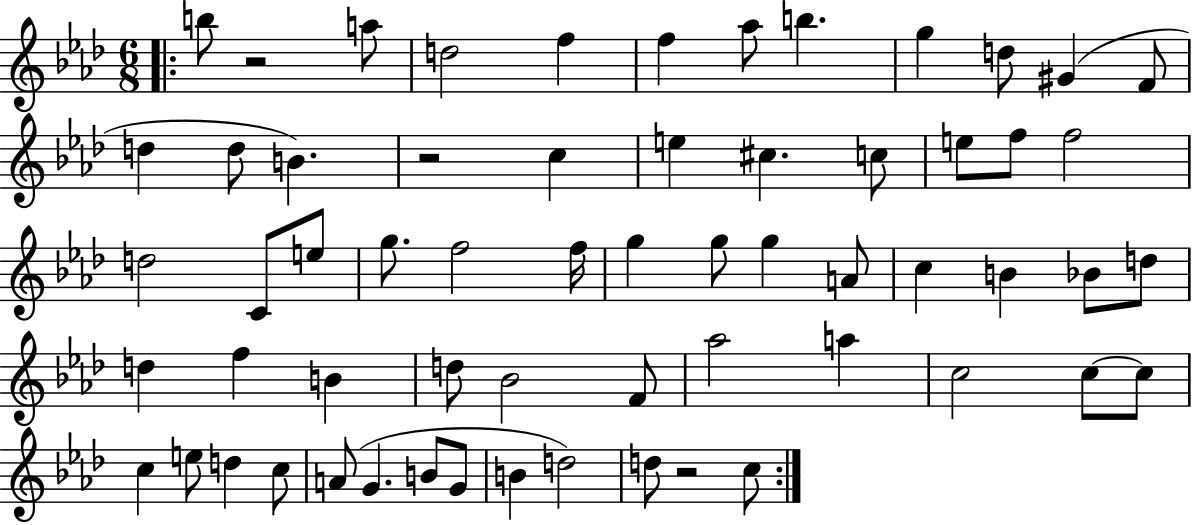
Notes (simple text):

B5/e R/h A5/e D5/h F5/q F5/q Ab5/e B5/q. G5/q D5/e G#4/q F4/e D5/q D5/e B4/q. R/h C5/q E5/q C#5/q. C5/e E5/e F5/e F5/h D5/h C4/e E5/e G5/e. F5/h F5/s G5/q G5/e G5/q A4/e C5/q B4/q Bb4/e D5/e D5/q F5/q B4/q D5/e Bb4/h F4/e Ab5/h A5/q C5/h C5/e C5/e C5/q E5/e D5/q C5/e A4/e G4/q. B4/e G4/e B4/q D5/h D5/e R/h C5/e